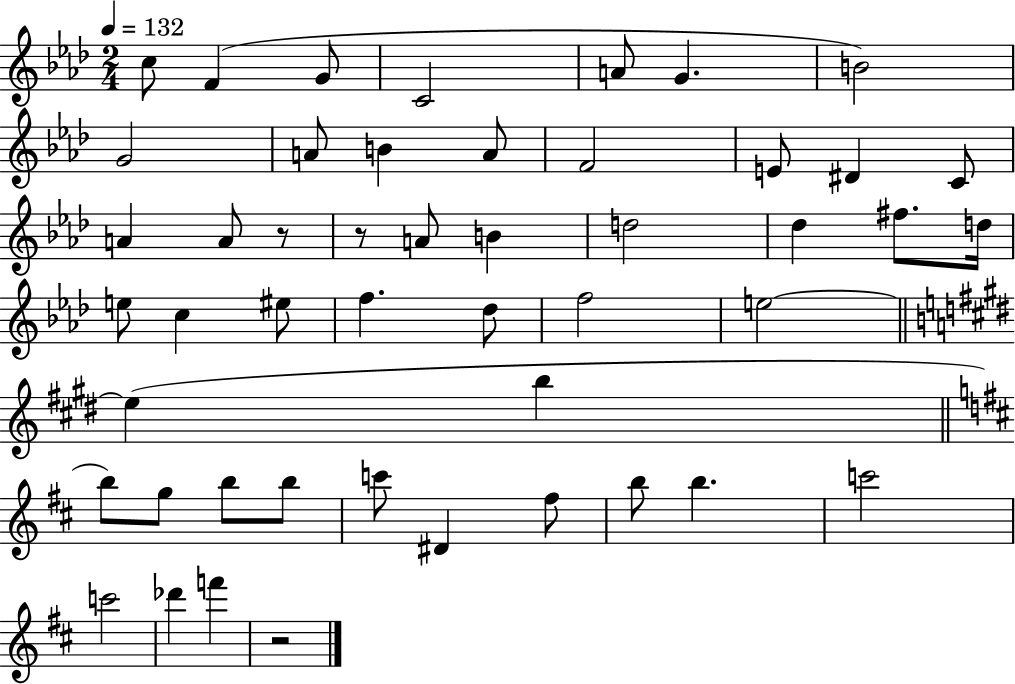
C5/e F4/q G4/e C4/h A4/e G4/q. B4/h G4/h A4/e B4/q A4/e F4/h E4/e D#4/q C4/e A4/q A4/e R/e R/e A4/e B4/q D5/h Db5/q F#5/e. D5/s E5/e C5/q E#5/e F5/q. Db5/e F5/h E5/h E5/q B5/q B5/e G5/e B5/e B5/e C6/e D#4/q F#5/e B5/e B5/q. C6/h C6/h Db6/q F6/q R/h